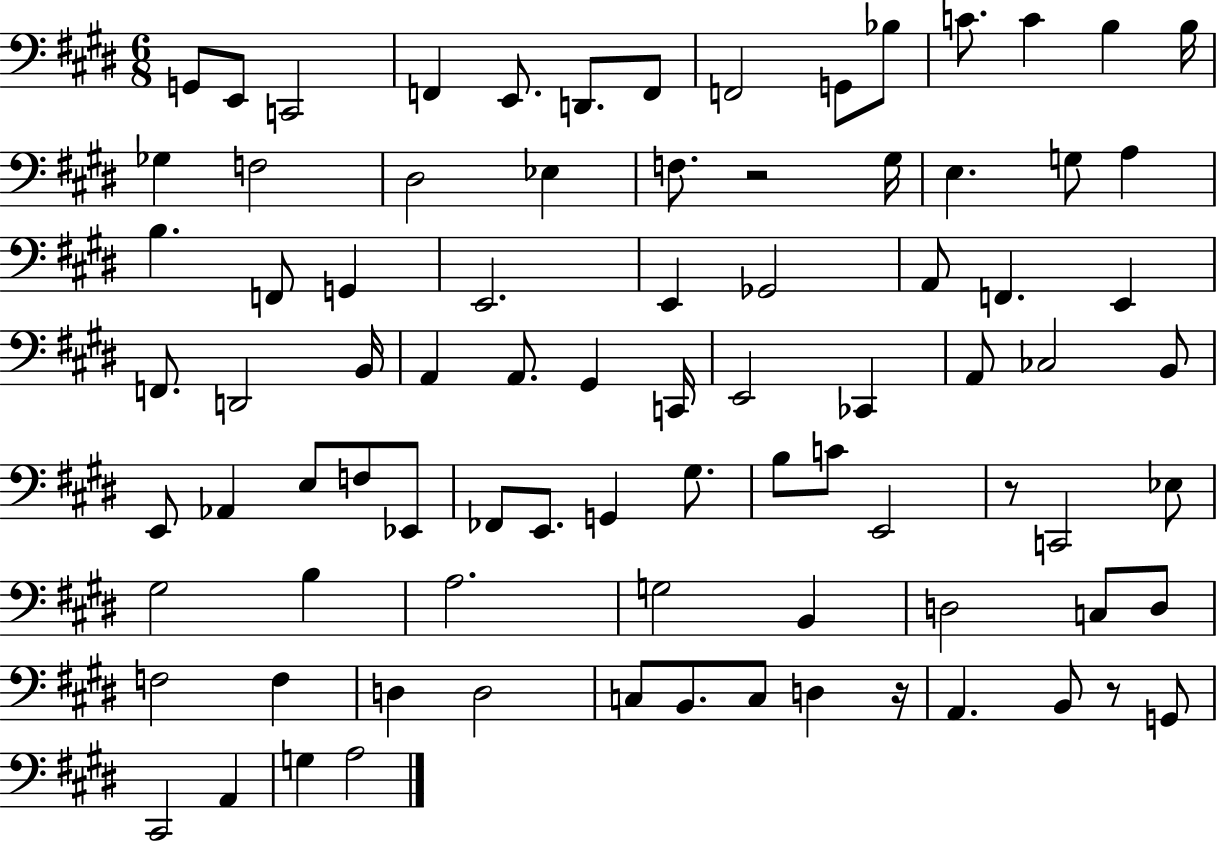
X:1
T:
M:6/8
L:1/8
K:E clef=bass
=G,, E,, =C,,4 | =F,,2 E,,3/2 =D,,3/2 =F,, | =F,,4 =G,, _B, | =C3/2 =C2 B,2 B,/2 |
_G,2 =F,4 | D,4 _E,2 | =F,3/2 z4 G,/2 | E,3 =G, A,2 |
B,3 =F,, =G,,2 | E,,6 | E,,2 _G,,4 | A,, =F,,3 E,,2 |
=F,,3/2 =D,,4 B,,/2 | A,,2 A,,3/2 G,,2 =C,,/2 | E,,4 _C,,2 | A,, _C,4 B,, |
E,, _A,,2 E, =F, _E,, | _F,, E,,3/2 =G,,2 ^G,3/2 | B, =C E,,4 | z =C,,4 _E, |
G,4 B,2 | A,6 | =G,4 B,,2 | =D,4 =C, =D, |
=F,4 =F,2 | =D,2 =D,4 | =C, B,,3/2 =C, =D,2 z/2 | A,,3 B,, z =G,, |
C,,4 A,,2 | =G,2 A,4 |]